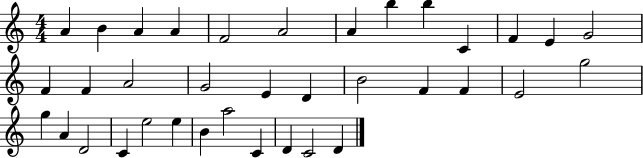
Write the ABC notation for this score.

X:1
T:
M:4/4
L:1/8
K:C
A2 B2 A2 A2 | F4 A4 | A2 b2 b2 C2 | F2 E2 G4 |
F2 F2 A4 | G4 E2 D2 | B4 F2 F2 | E4 g4 |
g2 A2 D4 | C2 e4 e2 | B2 a4 C2 | D2 C4 D2 |]